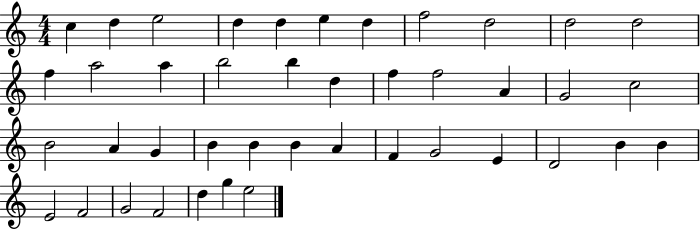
{
  \clef treble
  \numericTimeSignature
  \time 4/4
  \key c \major
  c''4 d''4 e''2 | d''4 d''4 e''4 d''4 | f''2 d''2 | d''2 d''2 | \break f''4 a''2 a''4 | b''2 b''4 d''4 | f''4 f''2 a'4 | g'2 c''2 | \break b'2 a'4 g'4 | b'4 b'4 b'4 a'4 | f'4 g'2 e'4 | d'2 b'4 b'4 | \break e'2 f'2 | g'2 f'2 | d''4 g''4 e''2 | \bar "|."
}